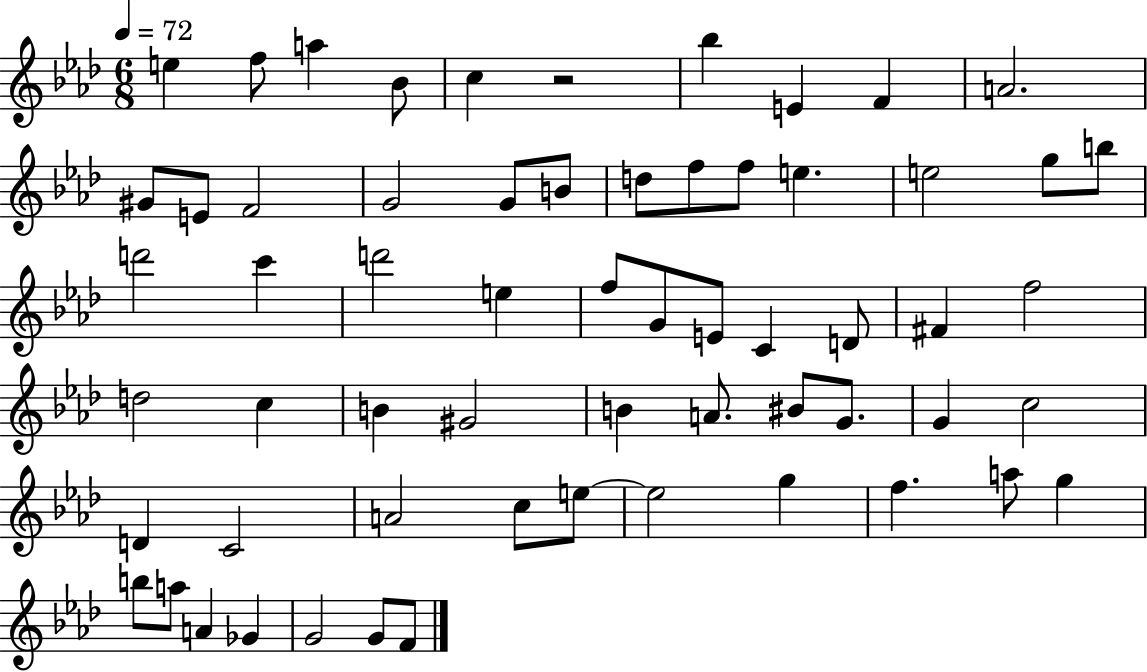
E5/q F5/e A5/q Bb4/e C5/q R/h Bb5/q E4/q F4/q A4/h. G#4/e E4/e F4/h G4/h G4/e B4/e D5/e F5/e F5/e E5/q. E5/h G5/e B5/e D6/h C6/q D6/h E5/q F5/e G4/e E4/e C4/q D4/e F#4/q F5/h D5/h C5/q B4/q G#4/h B4/q A4/e. B#4/e G4/e. G4/q C5/h D4/q C4/h A4/h C5/e E5/e E5/h G5/q F5/q. A5/e G5/q B5/e A5/e A4/q Gb4/q G4/h G4/e F4/e